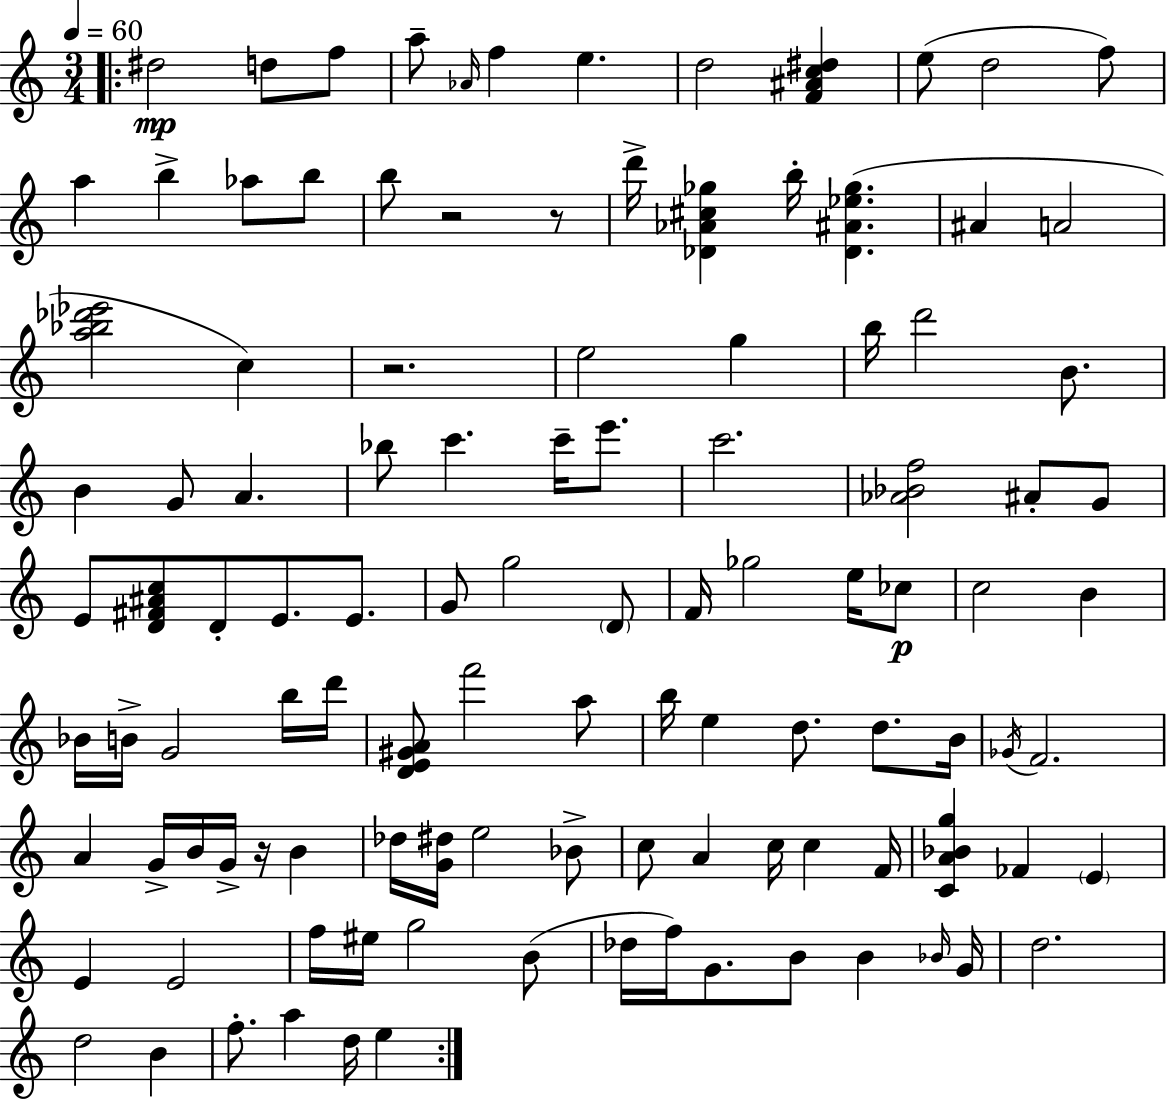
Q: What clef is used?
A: treble